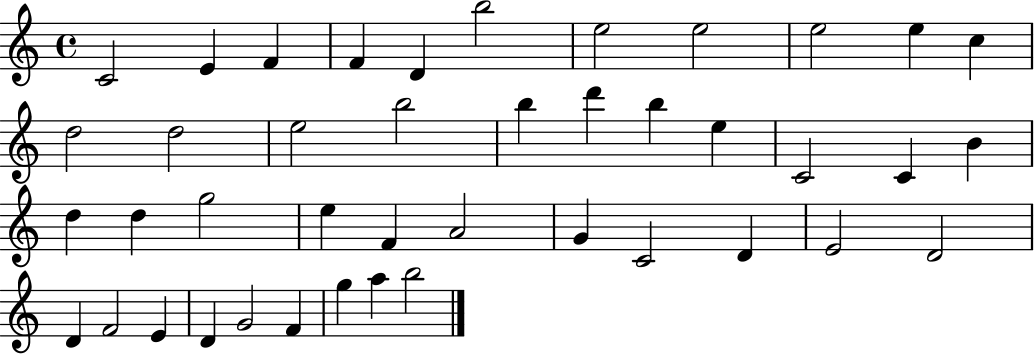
C4/h E4/q F4/q F4/q D4/q B5/h E5/h E5/h E5/h E5/q C5/q D5/h D5/h E5/h B5/h B5/q D6/q B5/q E5/q C4/h C4/q B4/q D5/q D5/q G5/h E5/q F4/q A4/h G4/q C4/h D4/q E4/h D4/h D4/q F4/h E4/q D4/q G4/h F4/q G5/q A5/q B5/h